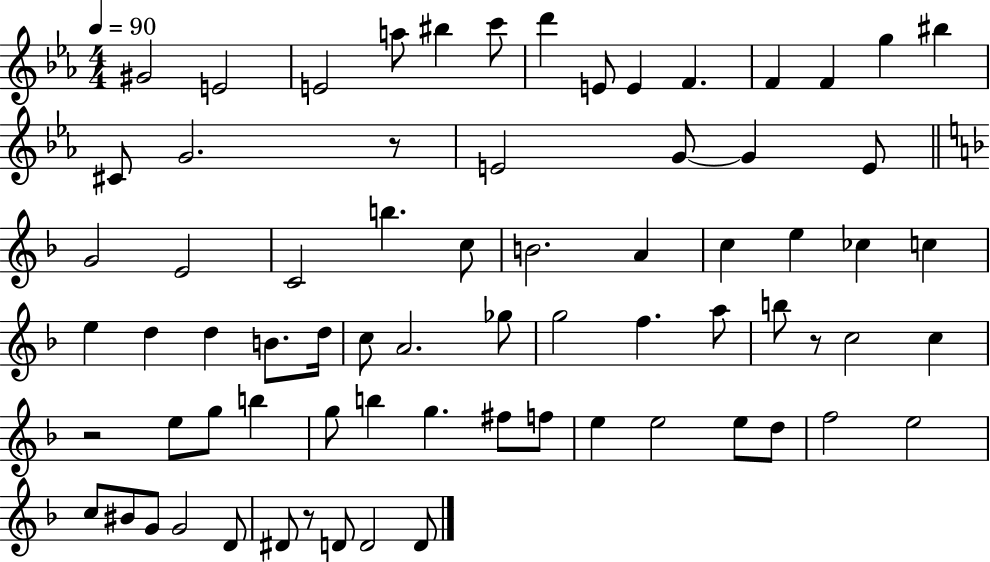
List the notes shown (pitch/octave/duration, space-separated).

G#4/h E4/h E4/h A5/e B#5/q C6/e D6/q E4/e E4/q F4/q. F4/q F4/q G5/q B#5/q C#4/e G4/h. R/e E4/h G4/e G4/q E4/e G4/h E4/h C4/h B5/q. C5/e B4/h. A4/q C5/q E5/q Cb5/q C5/q E5/q D5/q D5/q B4/e. D5/s C5/e A4/h. Gb5/e G5/h F5/q. A5/e B5/e R/e C5/h C5/q R/h E5/e G5/e B5/q G5/e B5/q G5/q. F#5/e F5/e E5/q E5/h E5/e D5/e F5/h E5/h C5/e B#4/e G4/e G4/h D4/e D#4/e R/e D4/e D4/h D4/e